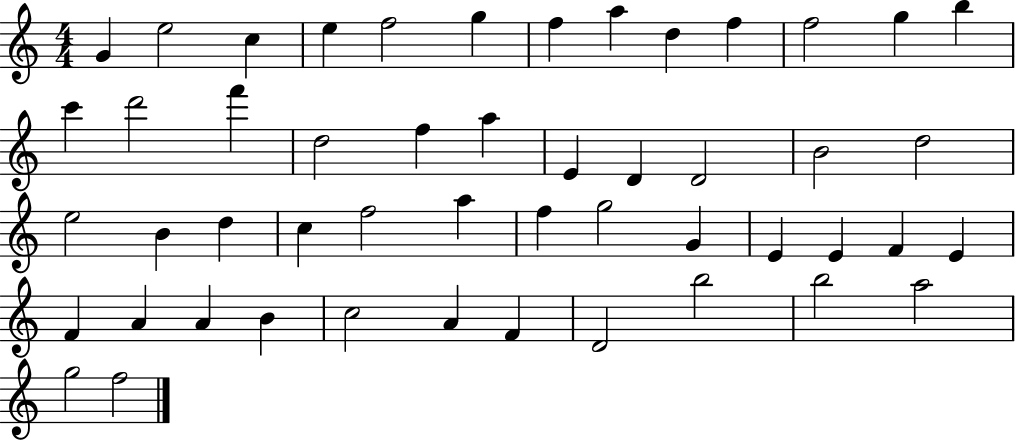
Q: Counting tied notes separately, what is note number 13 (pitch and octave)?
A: B5